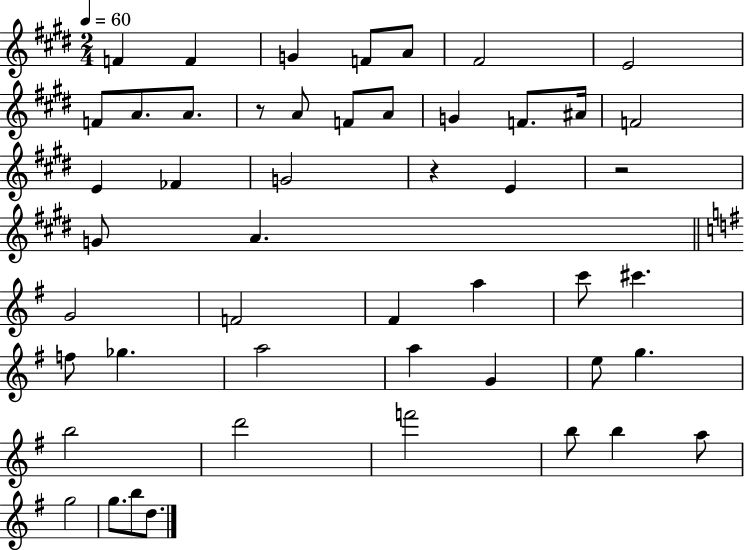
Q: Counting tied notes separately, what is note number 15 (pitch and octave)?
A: F4